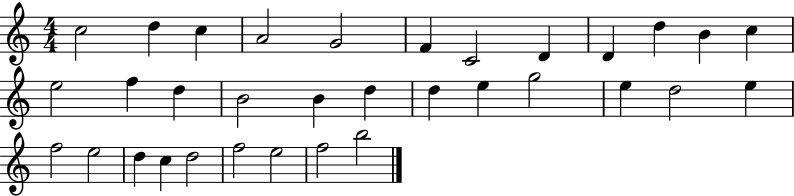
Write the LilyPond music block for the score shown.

{
  \clef treble
  \numericTimeSignature
  \time 4/4
  \key c \major
  c''2 d''4 c''4 | a'2 g'2 | f'4 c'2 d'4 | d'4 d''4 b'4 c''4 | \break e''2 f''4 d''4 | b'2 b'4 d''4 | d''4 e''4 g''2 | e''4 d''2 e''4 | \break f''2 e''2 | d''4 c''4 d''2 | f''2 e''2 | f''2 b''2 | \break \bar "|."
}